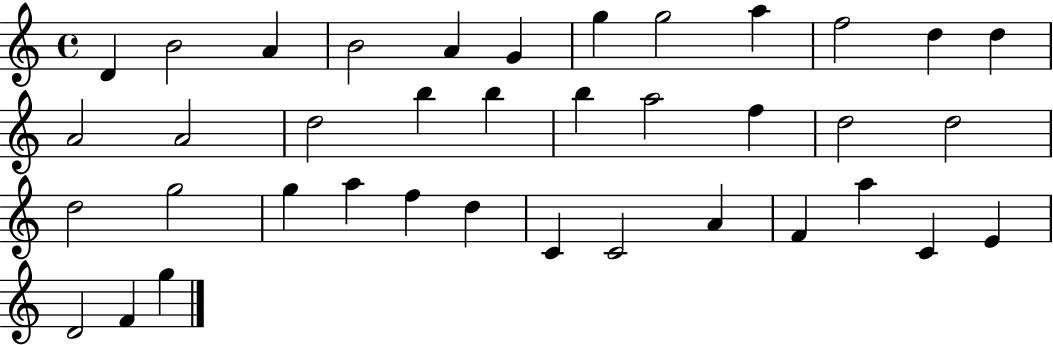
{
  \clef treble
  \time 4/4
  \defaultTimeSignature
  \key c \major
  d'4 b'2 a'4 | b'2 a'4 g'4 | g''4 g''2 a''4 | f''2 d''4 d''4 | \break a'2 a'2 | d''2 b''4 b''4 | b''4 a''2 f''4 | d''2 d''2 | \break d''2 g''2 | g''4 a''4 f''4 d''4 | c'4 c'2 a'4 | f'4 a''4 c'4 e'4 | \break d'2 f'4 g''4 | \bar "|."
}